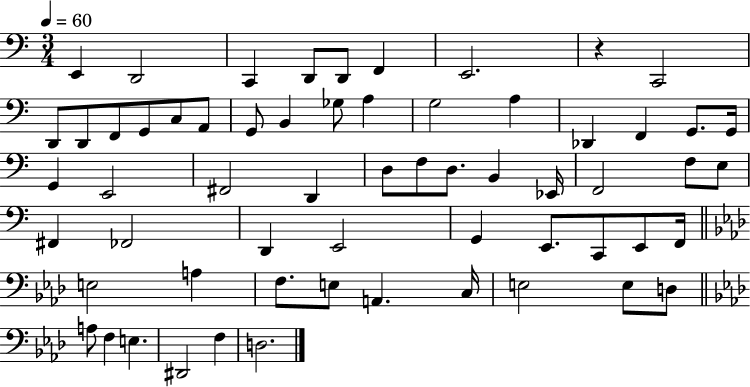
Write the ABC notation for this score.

X:1
T:
M:3/4
L:1/8
Q:1/4=60
K:C clef=bass
E,,2 D,,4 | C,,2 D,, D,, F,,2 | E,,6 | z2 C,,4 |
D,, D,, F,, G,, C, A,, | G,, B,,2 _G, A,2 | G,4 A,2 | _D,,2 F,,2 G,,3/2 G,,/2 |
G,,2 E,,4 | ^F,,4 D,,2 | D, F, D,3/2 B,,2 _E,,/2 | F,,4 F, E, |
^F,,2 _F,,4 | D,,2 E,,4 | G,,2 E,,3/2 C,, E,, F,,/2 ||
K:Ab clef=bass
=E,4 =A,2 | F,3/2 =E, =A,,3 C,/2 | =E,4 =E, =D, ||
K:Ab clef=bass
=A, F,2 =E,3 | ^D,,4 F,2 | =D,6 |]